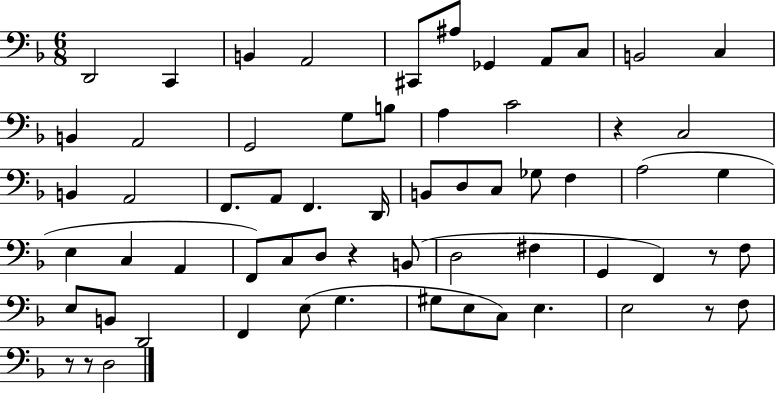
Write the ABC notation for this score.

X:1
T:
M:6/8
L:1/8
K:F clef=bass
D,,4 C,,2 | =B,,2 A,,4 | ^C,, ^A, _G,,2 =A,, =C, | =B,,4 C,2 |
=B,,2 A,,4 | G,,4 G, =B, | A,2 C4 | z2 C,4 |
=B,,2 A,,4 | F,,3/2 A,, F,,3 D,,/2 | =B,, D, C, _G, F,2 | (A,4 G,2 |
E,2 C,2 A,,2 | F,,) C, D, z2 (=B,, | D,4 ^F,2 | G,,2 F,,2) z F, |
E, =B,, D,,4 | F,,2 (E, G,3 | ^G, E, C,) E,3 | E,4 z F, |
z z D,4 |]